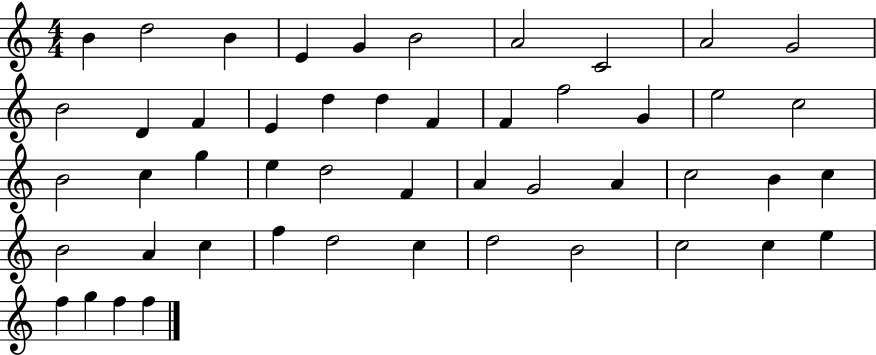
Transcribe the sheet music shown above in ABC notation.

X:1
T:
M:4/4
L:1/8
K:C
B2 d4 B2 | E2 G2 B4 | A4 C4 | A4 G4 |
B4 D2 F2 | E2 d2 d2 F2 | F2 f4 G2 | e4 c4 |
B4 c2 g2 | e2 d4 F2 | A2 G4 A2 | c4 B2 c2 |
B4 A2 c2 | f2 d4 c2 | d4 B4 | c4 c2 e2 |
f2 g2 f2 f2 |]